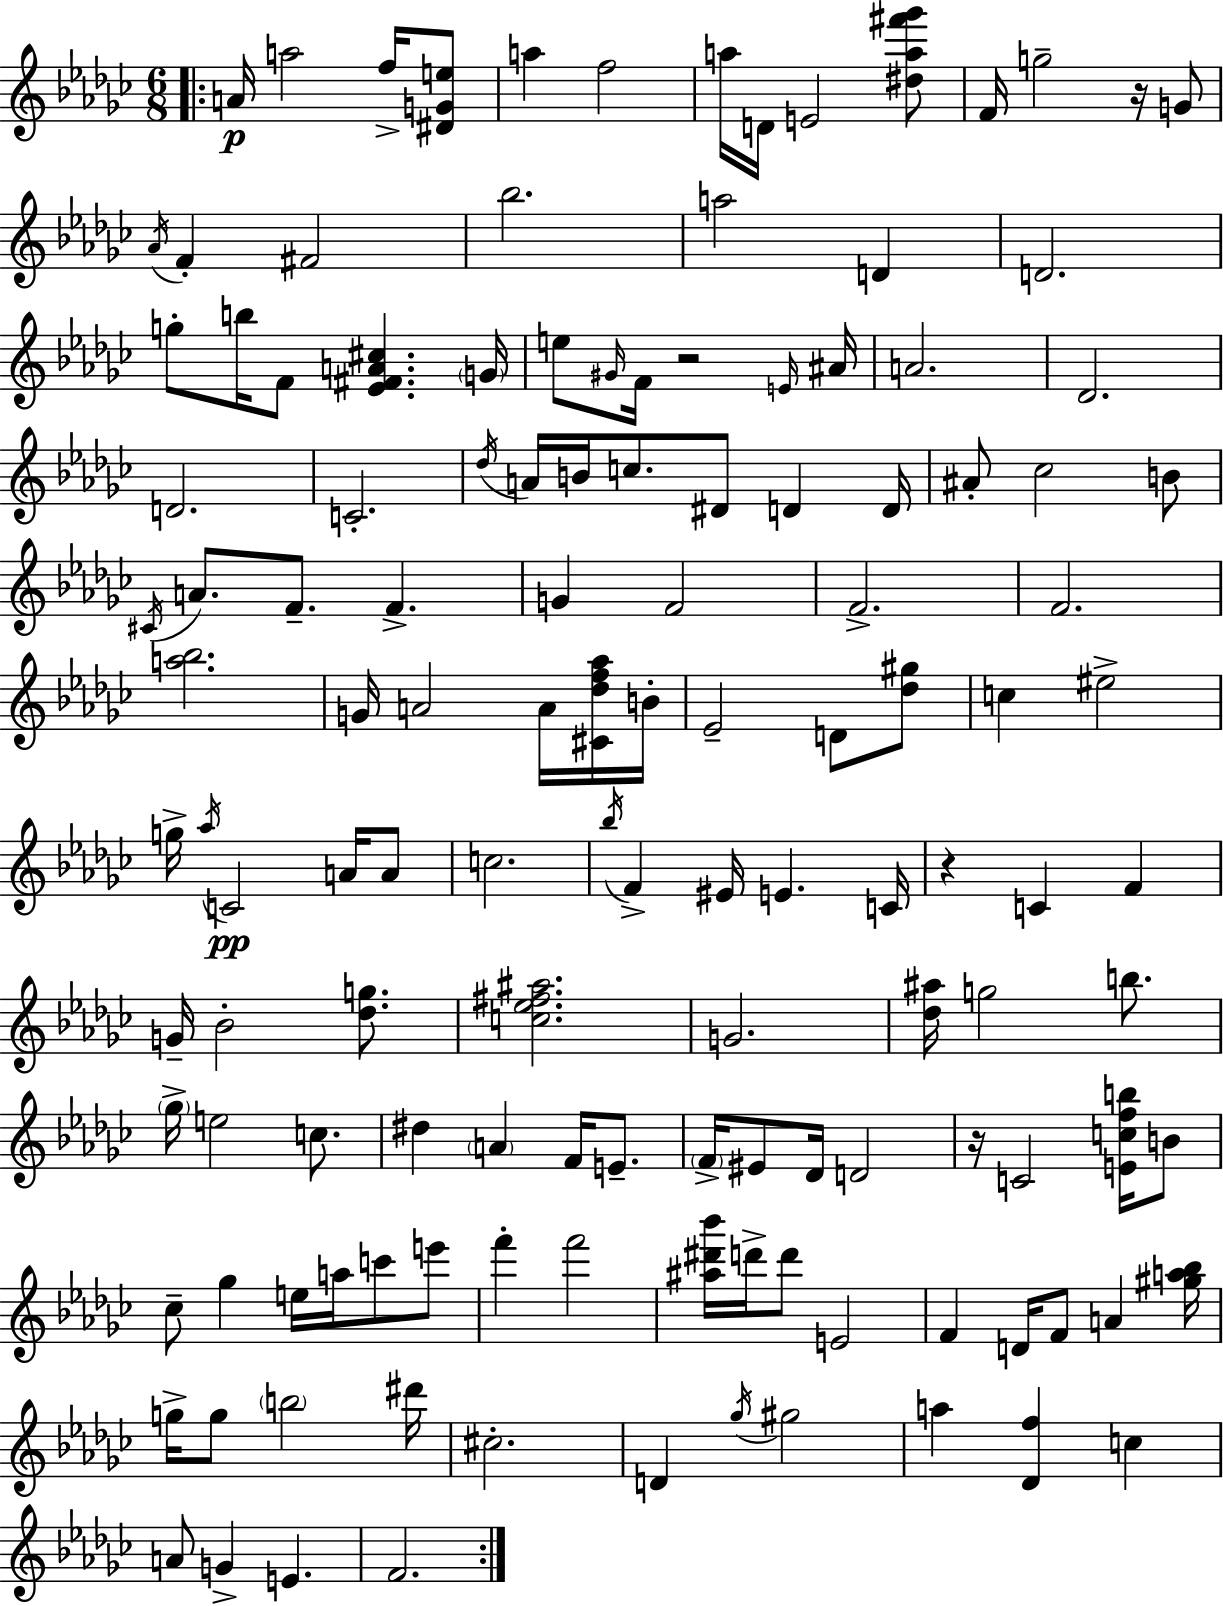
{
  \clef treble
  \numericTimeSignature
  \time 6/8
  \key ees \minor
  \repeat volta 2 { \bar ".|:" a'16\p a''2 f''16-> <dis' g' e''>8 | a''4 f''2 | a''16 d'16 e'2 <dis'' a'' fis''' ges'''>8 | f'16 g''2-- r16 g'8 | \break \acciaccatura { aes'16 } f'4-. fis'2 | bes''2. | a''2 d'4 | d'2. | \break g''8-. b''16 f'8 <ees' fis' a' cis''>4. \parenthesize g'16 | e''8 \grace { gis'16 } f'16 r2 \grace { e'16 } ais'16 | a'2. | des'2. | \break d'2. | c'2.-. | \acciaccatura { des''16 } a'16 b'16 c''8. dis'8 d'4 d'16 | ais'8-. ces''2 b'8 | \break \acciaccatura { cis'16 } a'8. f'8.-- f'4.-> | g'4 f'2 | f'2.-> | f'2. | \break <a'' bes''>2. | g'16 a'2 a'16 <cis' des'' f'' aes''>16 b'16-. | ees'2-- d'8 <des'' gis''>8 | c''4 eis''2-> | \break g''16-> \acciaccatura { aes''16 } c'2\pp a'16 a'8 | c''2. | \acciaccatura { bes''16 } f'4-> eis'16 e'4. c'16 | r4 c'4 f'4 | \break g'16-- bes'2-. <des'' g''>8. | <c'' ees'' fis'' ais''>2. | g'2. | <des'' ais''>16 g''2 b''8. | \break \parenthesize ges''16-> e''2 c''8. | dis''4 \parenthesize a'4 f'16 e'8.-- | \parenthesize f'16-> eis'8 des'16 d'2 | r16 c'2 <e' c'' f'' b''>16 b'8 | \break ces''8-- ges''4 e''16 a''16 c'''8 e'''8 | f'''4-. f'''2 | <ais'' dis''' bes'''>16 d'''16-> d'''8 e'2 | f'4 d'16 f'8 a'4 <gis'' a'' bes''>16 | \break g''16-> g''8 \parenthesize b''2 dis'''16 | cis''2.-. | d'4 \acciaccatura { ges''16 } gis''2 | a''4 <des' f''>4 c''4 | \break a'8 g'4-> e'4. | f'2. | }
}